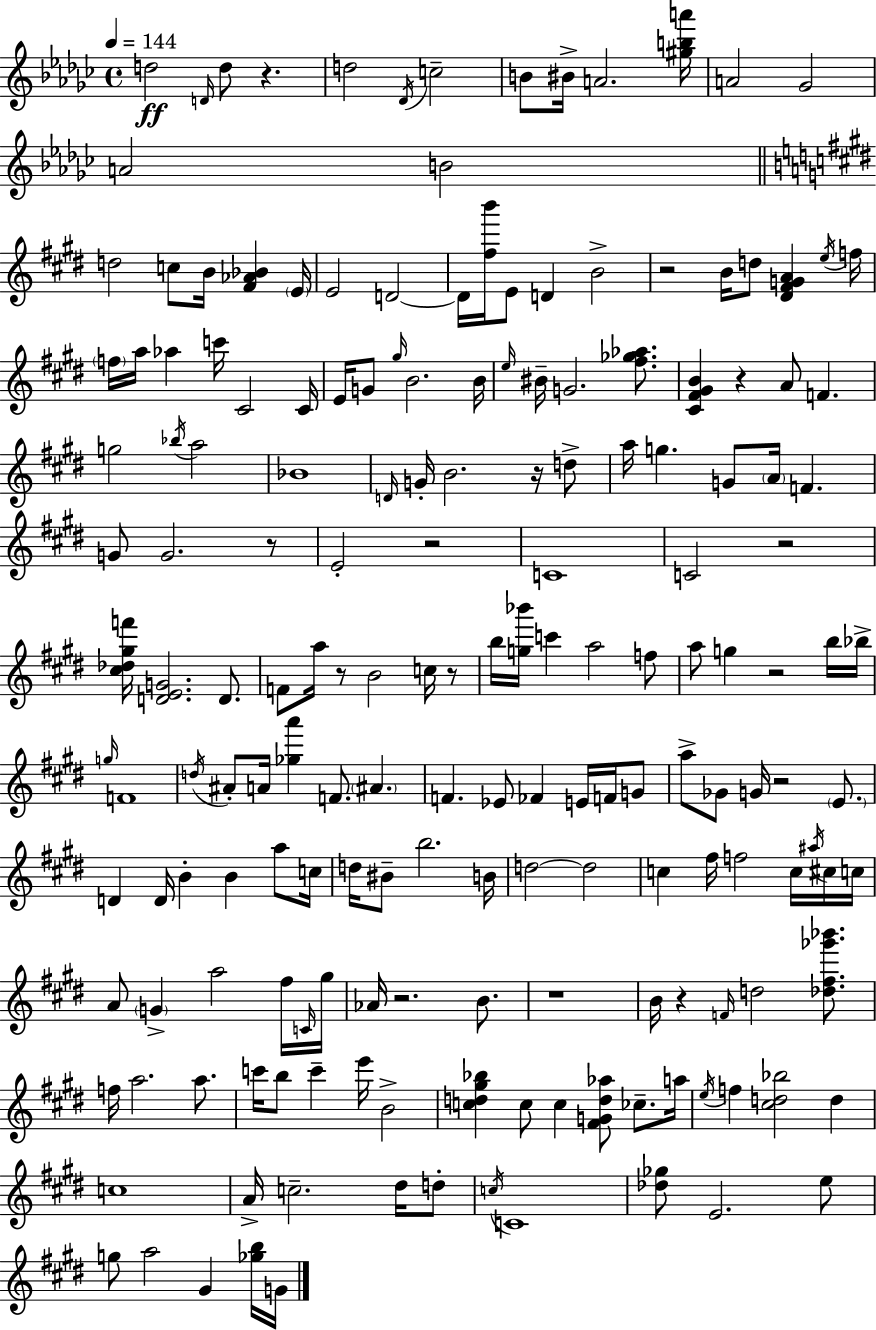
X:1
T:
M:C
L:1/8
Q:1/4=144
K:Ebm
!ff!=d4 {=D/2} =d z3 | =d4 {/_D/2} !tenuto!=c4 | =B !accent!^B/2 =A6 [^g=b=a']/2 | =A4 G4 |
=A4 =B4 ||
K:E
=d4 =c B/2 [F_A_B]2 E/2 | E4 =D4- | =D/2 [fb']/2 E =D2 !accent!B4 | z4 B/2 =d [^DF=GA]2 {/e/2} =f/2 |
=f/2 a/2 _a2 =c'/2 ^C4 ^C/2 | E/2 =G {^g/2} B6 B/2 | {e/2} !tenuto!^B/2 =G6 [f_g_a]3/2 | [CFGB]2 z2 A =F3 |
=g4 {/_b/2} a4 | _B8 | {=D/2} .=G/2 B6 z/2 !accent!=d | a/2 =g3 =G A/2 =F3 |
=G =G6 z | .E4 z4 | =C8 | =C4 z4 |
[c_dg=f']/2 [=DE=G]6 =D3/2 | =F a/2 z B4 =c/2 z | b/2 [=g_b']/2 =c'2 a4 =f | a =g2 z4 b/2 !accent!_b/2 |
{=g/2} =F8 | {/=d/2} .^A =A/2 [_g=a']2 =F3/2 ^A3 | =F3 _E _F2 =E/2 =F/2 =G | !accent!a _G =G/2 z4 E3/2 |
=D2 =D/2 .B2 B2 a =c/2 | =d/2 !tenuto!^B =b6 =B/2 | =d4- =d4 | =c2 f/2 =f4 =c/2 {/^a/2} ^c/2 =c/2 |
A !accent!=G2 a4 f/2 {=C/2} ^g/2 | _A/2 z6 B3/2 | z8 | B/2 z2 {=F/2} =d4 [_d^f_g'_b']3/2 |
=f/2 a6 a3/2 | =c'/2 b !tenuto!=c'2 e'/2 !accent!B4 | [=c=dg_b]2 =c =c2 [F=G=d_a] !tenuto!_c3/2 =a/2 | {/e/2} =f2 [c=d_b]4 =d2 |
=c8 | !accent!A/2 !tenuto!=c6 d/2 .=d | {/=c/2} =C8 | [_d_g] E6 e |
=g a4 ^G2 [_gb]/2 =G/2 |]